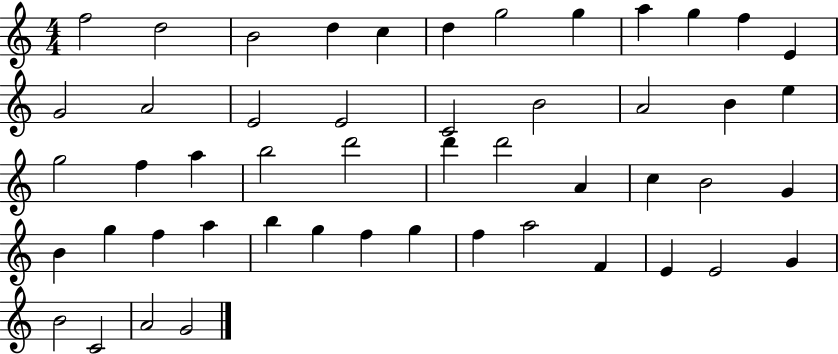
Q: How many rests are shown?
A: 0